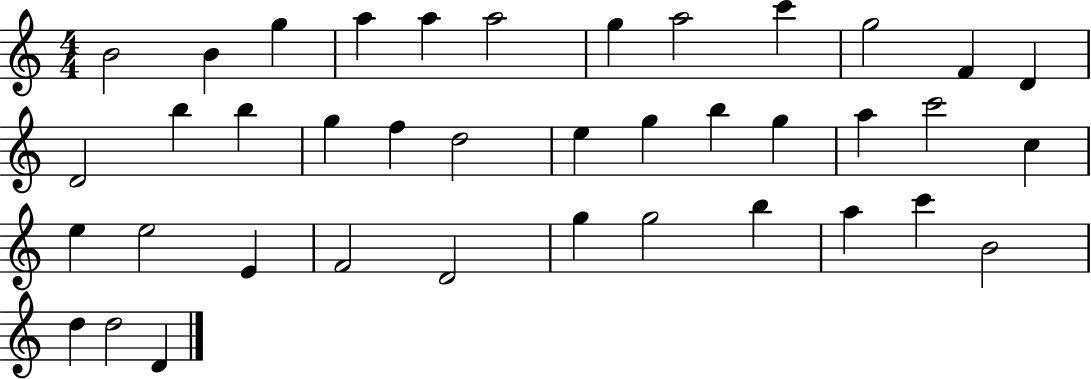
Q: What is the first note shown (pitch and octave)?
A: B4